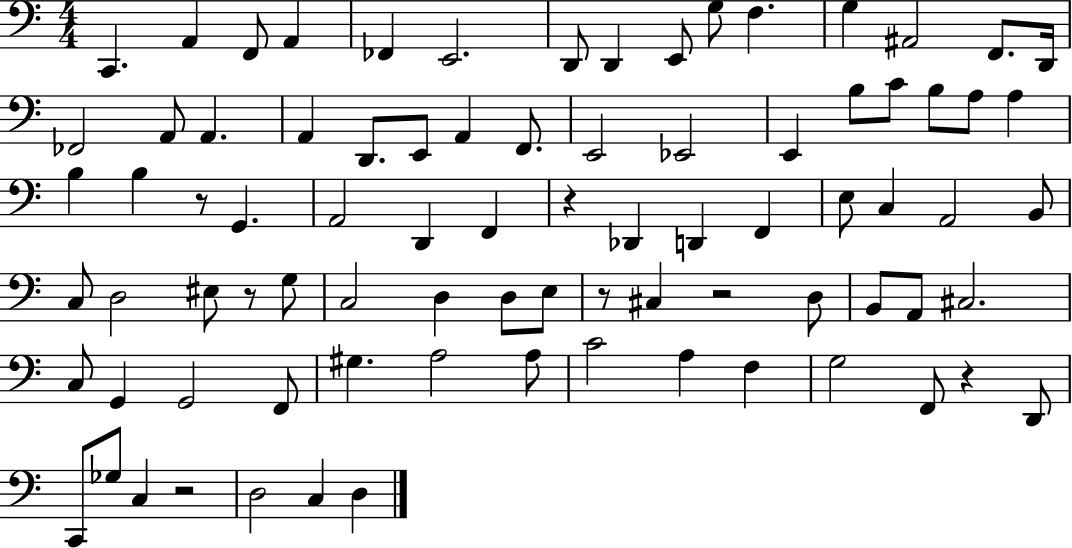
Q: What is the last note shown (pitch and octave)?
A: D3